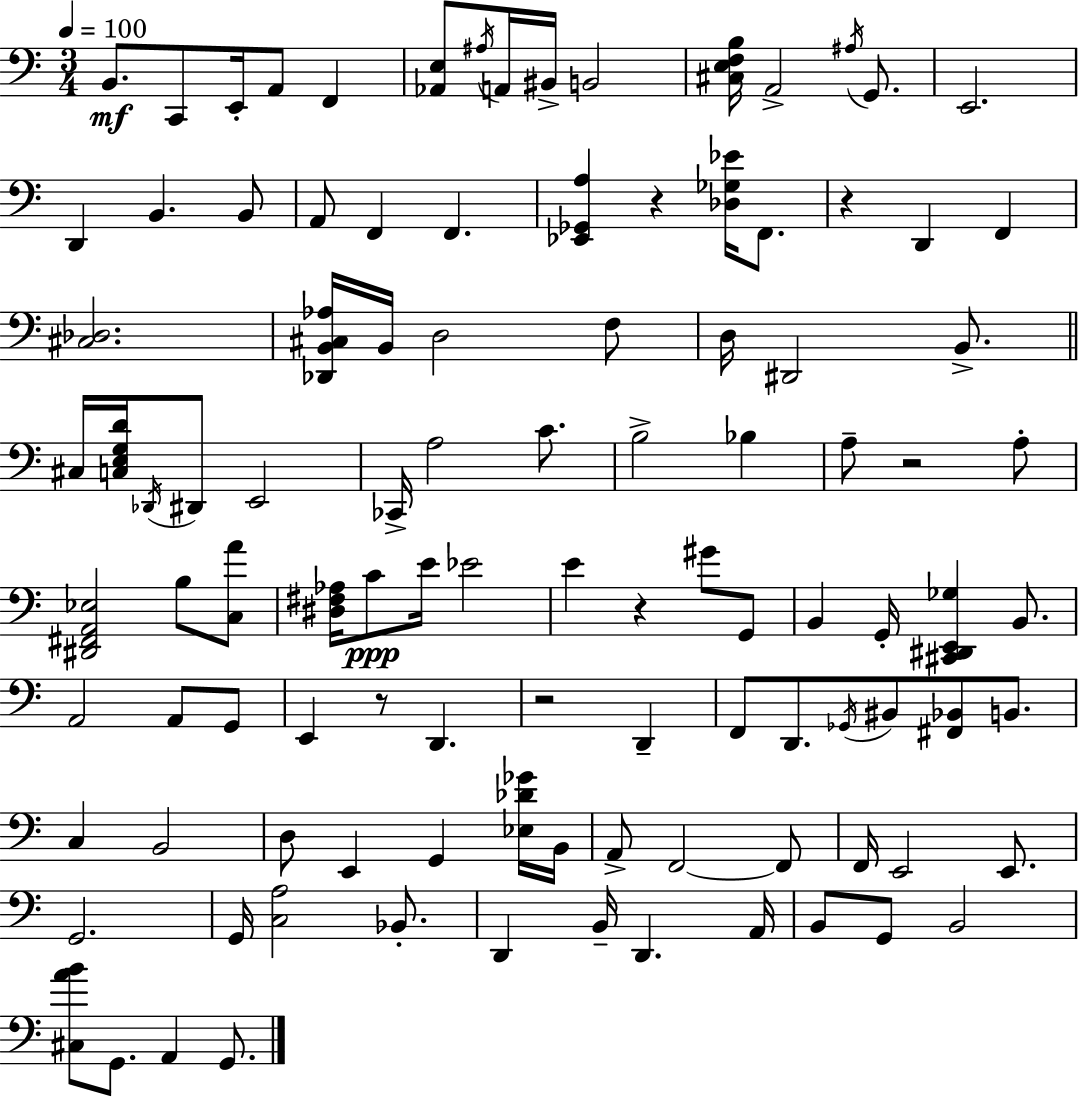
B2/e. C2/e E2/s A2/e F2/q [Ab2,E3]/e {A#3/s} A2/s B#2/s B2/h [C#3,E3,F3,B3]/s A2/h {A#3/s} G2/e. E2/h. D2/q B2/q. B2/e A2/e F2/q F2/q. [Eb2,Gb2,A3]/q R/q [Db3,Gb3,Eb4]/s F2/e. R/q D2/q F2/q [C#3,Db3]/h. [Db2,B2,C#3,Ab3]/s B2/s D3/h F3/e D3/s D#2/h B2/e. C#3/s [C3,E3,G3,D4]/s {Db2/s} D#2/e E2/h Cb2/s A3/h C4/e. B3/h Bb3/q A3/e R/h A3/e [D#2,F#2,A2,Eb3]/h B3/e [C3,A4]/e [D#3,F#3,Ab3]/s C4/e E4/s Eb4/h E4/q R/q G#4/e G2/e B2/q G2/s [C#2,D#2,E2,Gb3]/q B2/e. A2/h A2/e G2/e E2/q R/e D2/q. R/h D2/q F2/e D2/e. {Gb2/s} B#2/e [F#2,Bb2]/e B2/e. C3/q B2/h D3/e E2/q G2/q [Eb3,Db4,Gb4]/s B2/s A2/e F2/h F2/e F2/s E2/h E2/e. G2/h. G2/s [C3,A3]/h Bb2/e. D2/q B2/s D2/q. A2/s B2/e G2/e B2/h [C#3,A4,B4]/e G2/e. A2/q G2/e.